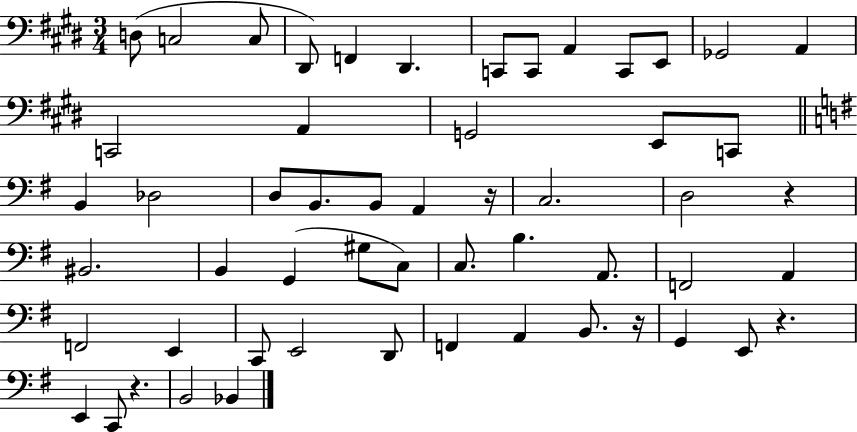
{
  \clef bass
  \numericTimeSignature
  \time 3/4
  \key e \major
  d8( c2 c8 | dis,8) f,4 dis,4. | c,8 c,8 a,4 c,8 e,8 | ges,2 a,4 | \break c,2 a,4 | g,2 e,8 c,8 | \bar "||" \break \key e \minor b,4 des2 | d8 b,8. b,8 a,4 r16 | c2. | d2 r4 | \break bis,2. | b,4 g,4( gis8 c8) | c8. b4. a,8. | f,2 a,4 | \break f,2 e,4 | c,8 e,2 d,8 | f,4 a,4 b,8. r16 | g,4 e,8 r4. | \break e,4 c,8 r4. | b,2 bes,4 | \bar "|."
}